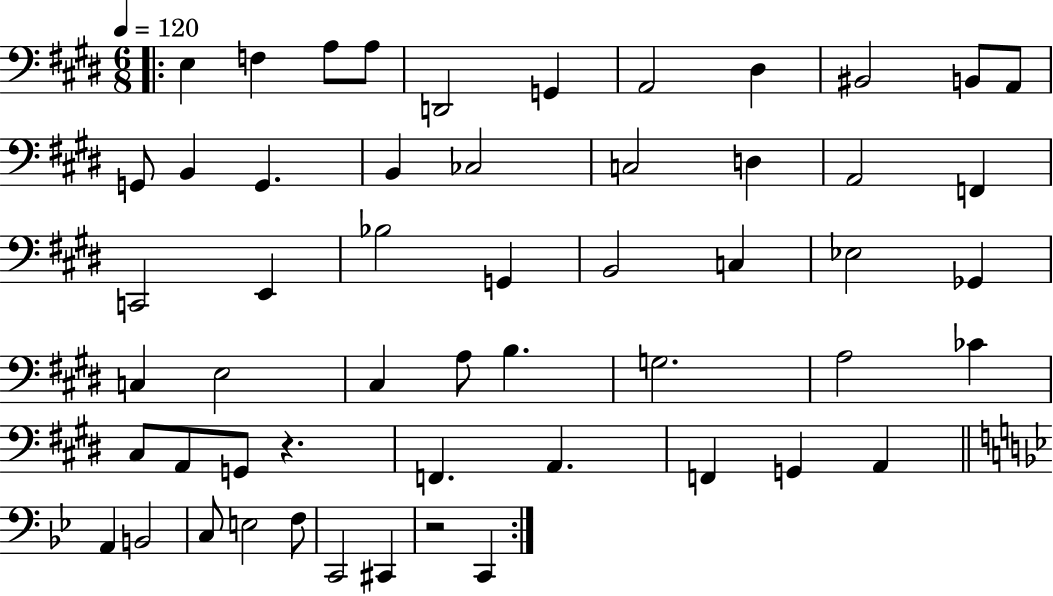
X:1
T:
M:6/8
L:1/8
Q:1/4=120
K:E clef=bass
|: E,2 =F,2 A, A, | =D,,4 =G,,2 | A,,4 D,2 | ^B,,4 =B,, A,, |
=G,, B,,2 =G,,3 | B,,2 _C,4 | =C,4 =D,2 | A,,4 =F,,2 |
=C,,4 E,,2 | _B,4 =G,,2 | B,,4 =C,2 | _E,4 _G,,2 |
=C,2 E,4 | C,2 A, B,3 | =G,6 | A,4 _C2 |
C, A,, =G,, z3 | =F,,3 A,,3 | =F,,2 =G,,2 A,,2 ||
K:Gm clef=bass
A,,2 =B,,4 | C, =E,4 F, | C,,4 ^C,,2 | z4 C,,2 :|